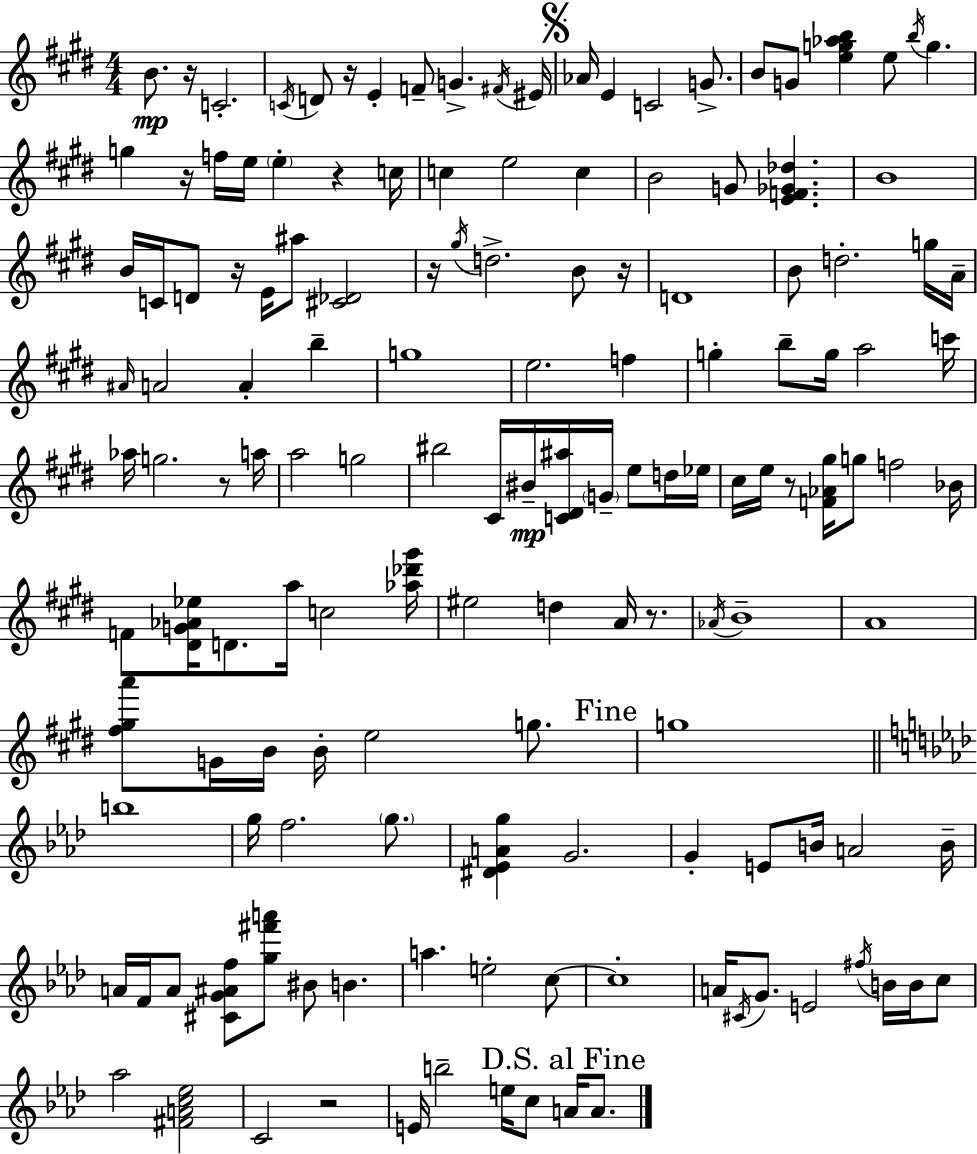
{
  \clef treble
  \numericTimeSignature
  \time 4/4
  \key e \major
  b'8.\mp r16 c'2.-. | \acciaccatura { c'16 } d'8 r16 e'4-. f'8-- g'4.-> \acciaccatura { fis'16 } eis'16 | \mark \markup { \musicglyph "scripts.segno" } aes'16 e'4 c'2 g'8.-> | b'8 g'8 <e'' g'' aes'' b''>4 e''8 \acciaccatura { b''16 } g''4. | \break g''4 r16 f''16 e''16 \parenthesize e''4-. r4 c''16 | c''4 e''2 c''4 | b'2 g'8 <e' f' ges' des''>4. | b'1 | \break b'16 c'16 d'8 r16 e'16 ais''8 <cis' des'>2 | r16 \acciaccatura { gis''16 } d''2.-> b'8 r16 | d'1 | b'8 d''2.-. g''16 a'16-- | \break \grace { ais'16 } a'2 a'4-. b''4-- | g''1 | e''2. f''4 | g''4-. b''8-- g''16 a''2 c'''16 | \break aes''16 g''2. r8 a''16 | a''2 g''2 | bis''2 cis'16 bis'16--\mp <c' dis' ais''>16 \parenthesize g'16-- e''8 d''16 ees''16 | cis''16 e''16 r8 <f' aes' gis''>16 g''8 f''2 bes'16 | \break f'8 <dis' g' aes' ees''>16 d'8. a''16 c''2 <aes'' des''' gis'''>16 | eis''2 d''4 a'16 r8. | \acciaccatura { aes'16 } b'1-- | a'1 | \break <fis'' gis'' a'''>8 g'16 b'16 b'16-. e''2 g''8. | \once \override Score.RehearsalMark.break-visibility = #begin-of-line-invisible \once \override Score.RehearsalMark.self-alignment-X = #RIGHT \mark "Fine" g''1 | \bar "||" \break \key aes \major b''1 | g''16 f''2. \parenthesize g''8. | <dis' ees' a' g''>4 g'2. | g'4-. e'8 b'16 a'2 b'16-- | \break a'16 f'16 a'8 <cis' g' ais' f''>8 <g'' fis''' a'''>8 bis'8 b'4. | a''4. e''2-. c''8~ | c''1-. | a'16 \acciaccatura { cis'16 } g'8. e'2 \acciaccatura { fis''16 } b'16 b'16 c''8 | \break aes''2 <fis' a' c'' ees''>2 | c'2 r2 | e'16 b''2-- e''16 c''8 a'16 a'8. | \once \override Score.RehearsalMark.break-visibility = #begin-of-line-invisible \once \override Score.RehearsalMark.self-alignment-X = #RIGHT \mark "D.S. al Fine" \bar "|."
}